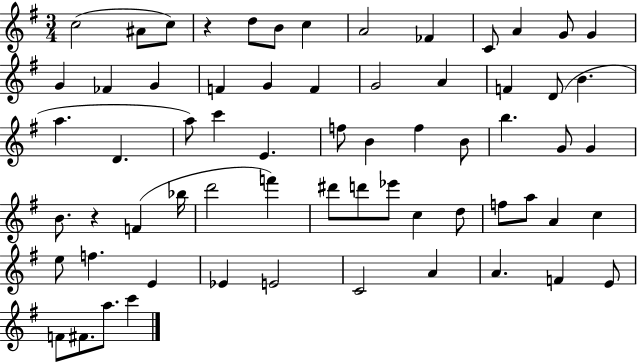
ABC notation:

X:1
T:
M:3/4
L:1/8
K:G
(c4 ^A c) | z2 d B c2 | A4 _F2 | C A2 G G2 |
G2 _F2 G2 | =F2 G2 =F2 | G4 A2 | =F2 (D B3 |
a3 D3 | a) c'2 E3 | =f B2 =f2 B | b3 G G2 |
B3/2 z2 (=F2 _b/2 | d'4 =f'2) | ^d' =d' _e' c2 =d | =f a A2 c2 |
e =f3 E2 | _E2 =E4 | C4 A2 | A3 =F2 E |
=F ^F3/2 a3/2 c'2 |]